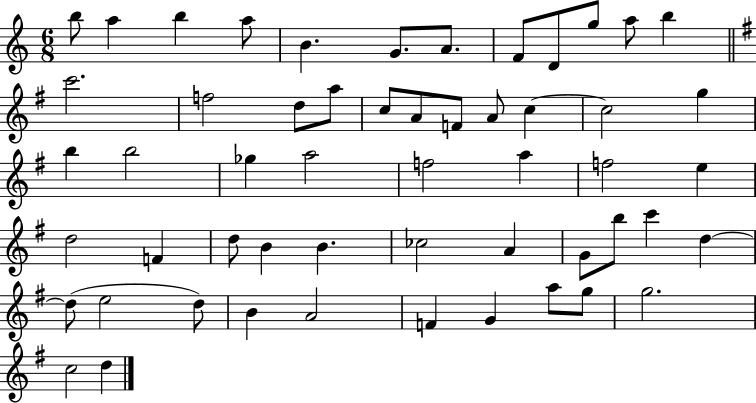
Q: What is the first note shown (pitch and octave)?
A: B5